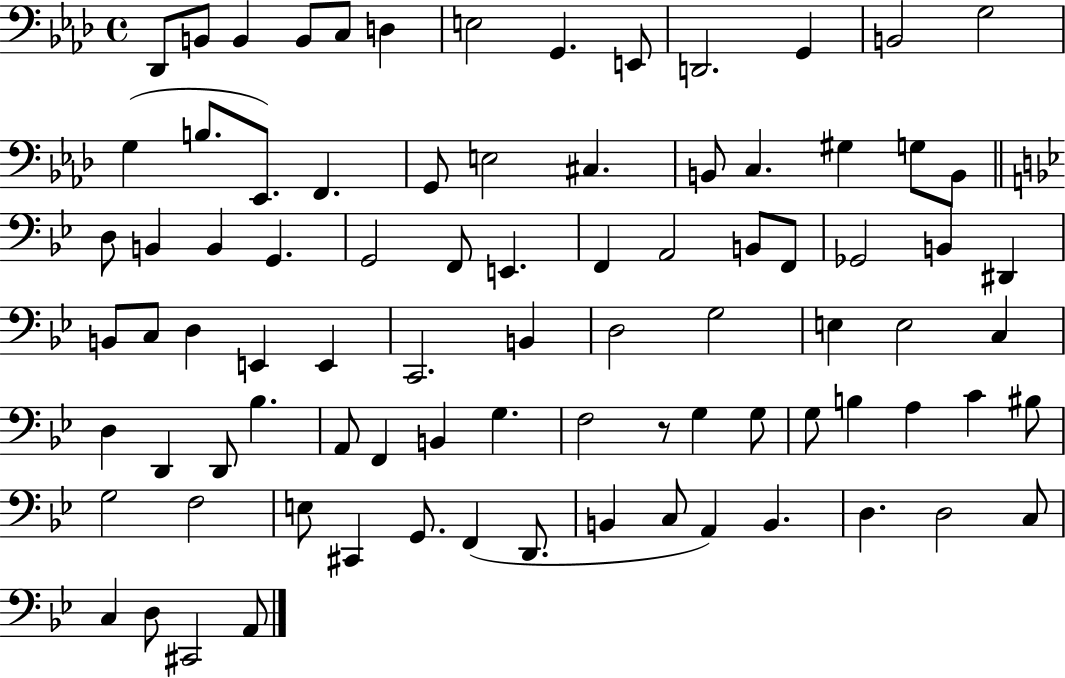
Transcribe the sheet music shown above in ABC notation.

X:1
T:
M:C
L:1/8
K:Ab clef=bass
D,, =B,, =B,,2 =B,, C, =D,2 | =E,4 G,,3 =E,, | =D,,6 G,,2 | =B,,4 G,4 |
(G,2 =B,3/2 E,,3/2) F,,3 | G,, =E,4 ^C,3 | =B,, C,3 ^G,2 =G, =B,, ||
K:Bb clef=bass
D, =B,,2 =B,,2 G,,3 | G,,4 F,, =E,,3 | F,,2 A,,4 =B,, F,, | _G,,4 =B,,2 ^D,,2 |
=B,, C, D,2 =E,,2 =E,,2 | C,,6 =B,,2 | D,4 G,4 | =E,2 =E,4 C,2 |
D,2 D,,2 D,, B,3 | A,, F,,2 =B,,2 G,3 | F,4 z G,2 G, | G, =B,2 A,2 C2 ^B, |
G,4 F,4 | =E, ^C,,2 G,,3/2 (F,,2 D,,3/2 | =B,,2 C, A,,2) =B,,3 | D,3 D,4 C, |
C,2 D, ^C,,4 A,, |]